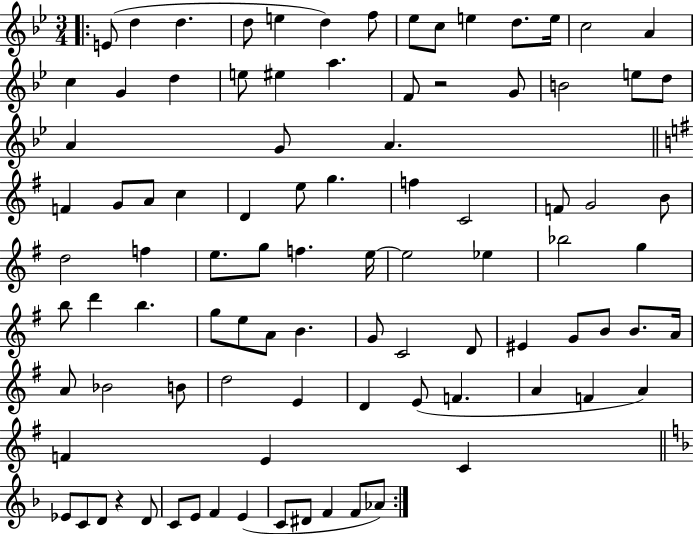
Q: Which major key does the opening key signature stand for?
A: Bb major